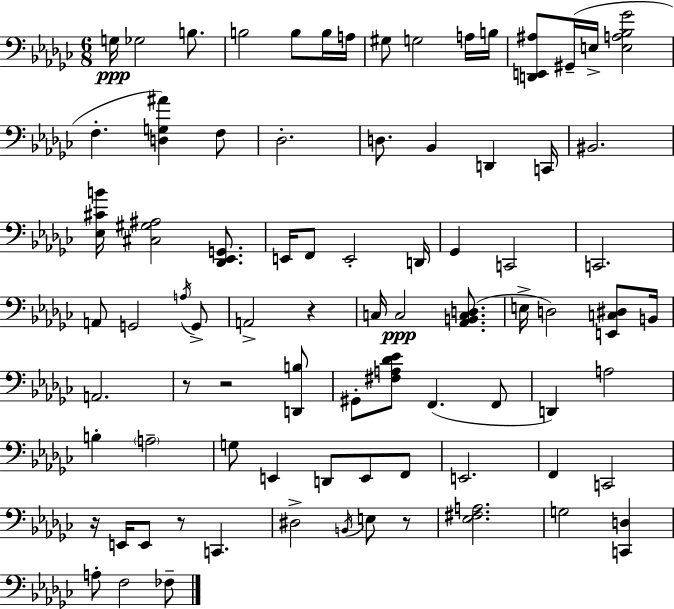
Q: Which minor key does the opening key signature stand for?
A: Eb minor